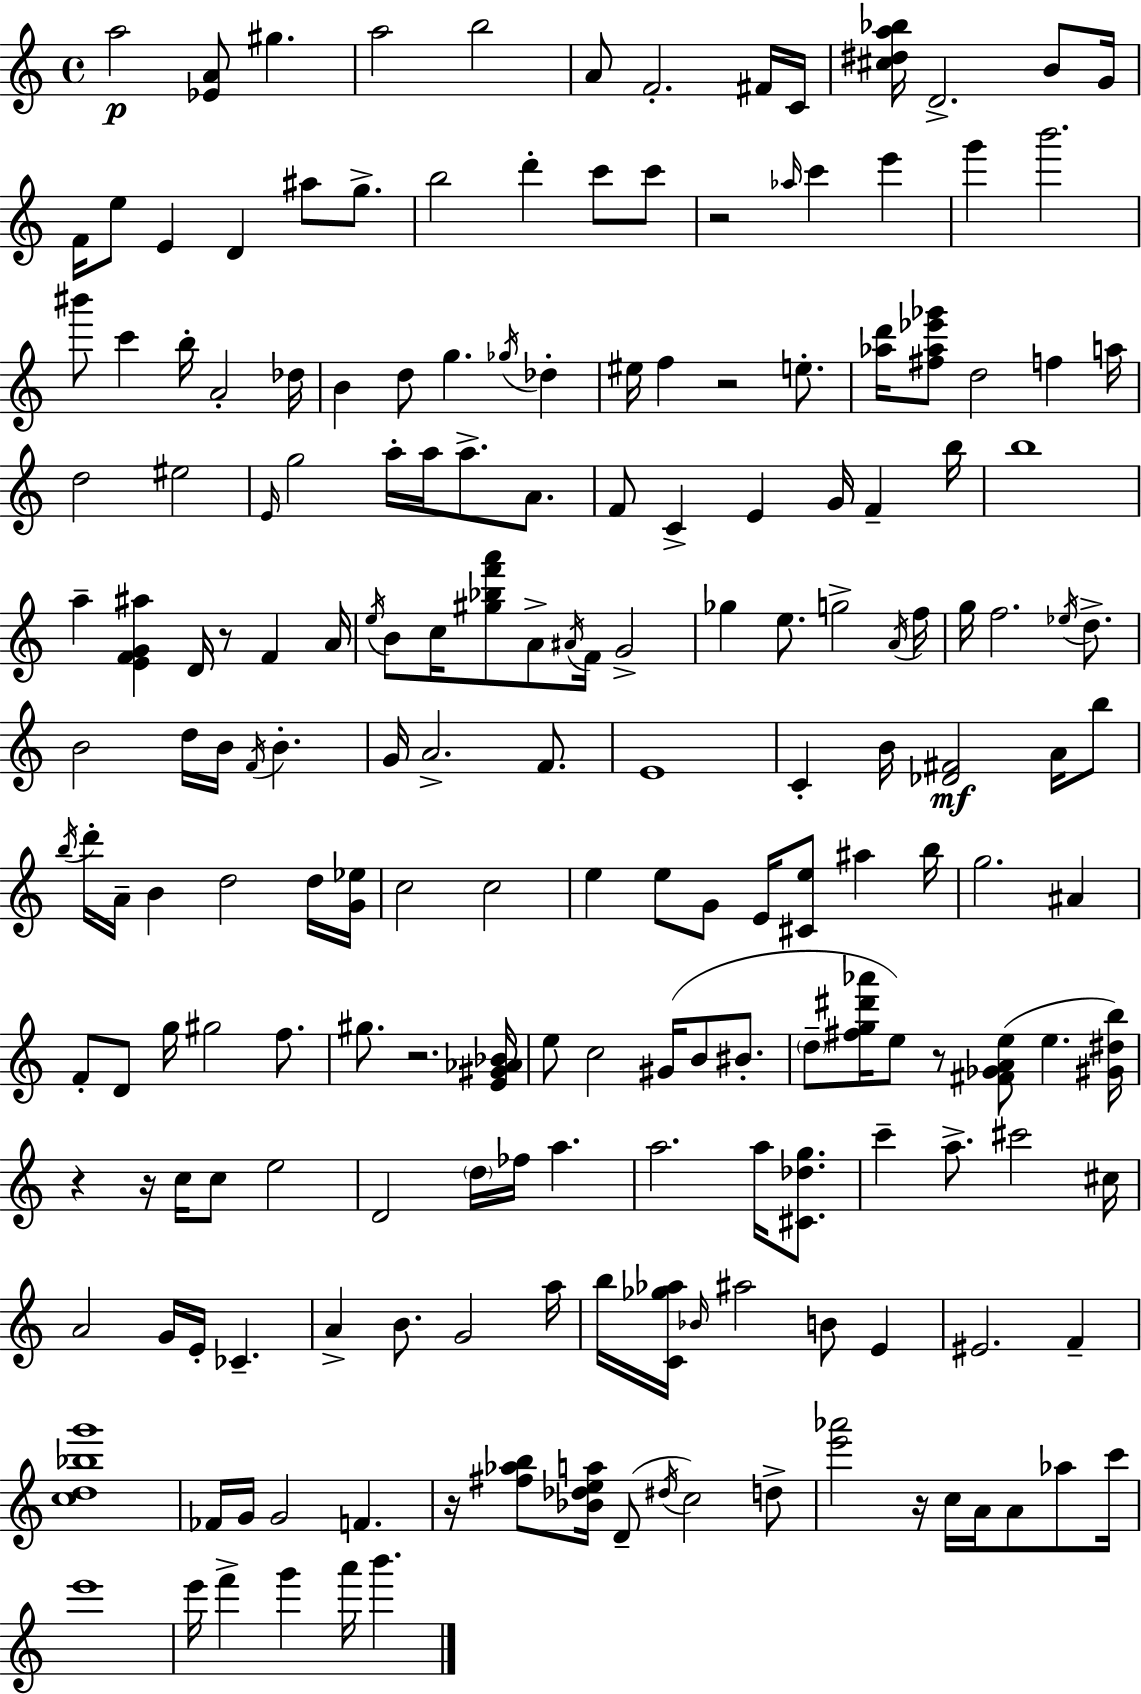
A5/h [Eb4,A4]/e G#5/q. A5/h B5/h A4/e F4/h. F#4/s C4/s [C#5,D#5,A5,Bb5]/s D4/h. B4/e G4/s F4/s E5/e E4/q D4/q A#5/e G5/e. B5/h D6/q C6/e C6/e R/h {Ab5/s} C6/q E6/q G6/q B6/h. B#6/e C6/q B5/s A4/h Db5/s B4/q D5/e G5/q. {Gb5/s} Db5/q E#5/s F5/q R/h E5/e. [Ab5,D6]/s [F#5,Ab5,Eb6,Gb6]/e D5/h F5/q A5/s D5/h E#5/h {E4/s} G5/h A5/s A5/s A5/e. A4/e. F4/e C4/q E4/q G4/s F4/q B5/s B5/w A5/q [E4,F4,G4,A#5]/q D4/s R/e F4/q A4/s {E5/s} B4/e C5/s [G#5,Bb5,F6,A6]/e A4/e {A#4/s} F4/s G4/h Gb5/q E5/e. G5/h {A4/s} F5/s G5/s F5/h. {Eb5/s} D5/e. B4/h D5/s B4/s {F4/s} B4/q. G4/s A4/h. F4/e. E4/w C4/q B4/s [Db4,F#4]/h A4/s B5/e {B5/s} D6/s A4/s B4/q D5/h D5/s [G4,Eb5]/s C5/h C5/h E5/q E5/e G4/e E4/s [C#4,E5]/e A#5/q B5/s G5/h. A#4/q F4/e D4/e G5/s G#5/h F5/e. G#5/e. R/h. [E4,G#4,Ab4,Bb4]/s E5/e C5/h G#4/s B4/e B#4/e. D5/e [F#5,G5,D#6,Ab6]/s E5/e R/e [F#4,Gb4,A4,E5]/e E5/q. [G#4,D#5,B5]/s R/q R/s C5/s C5/e E5/h D4/h D5/s Fb5/s A5/q. A5/h. A5/s [C#4,Db5,G5]/e. C6/q A5/e. C#6/h C#5/s A4/h G4/s E4/s Cb4/q. A4/q B4/e. G4/h A5/s B5/s [C4,Gb5,Ab5]/s {Bb4/s} A#5/h B4/e E4/q E#4/h. F4/q [C5,D5,Bb5,G6]/w Fb4/s G4/s G4/h F4/q. R/s [F#5,Ab5,B5]/e [Bb4,Db5,E5,A5]/s D4/e {D#5/s} C5/h D5/e [E6,Ab6]/h R/s C5/s A4/s A4/e Ab5/e C6/s E6/w E6/s F6/q G6/q A6/s B6/q.